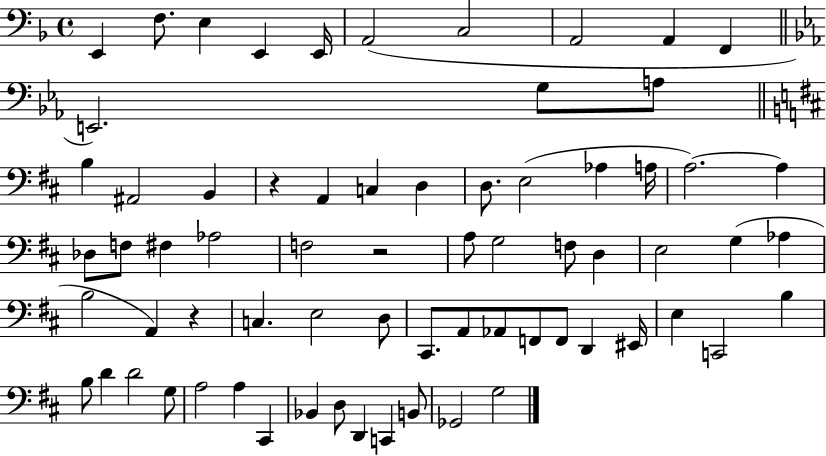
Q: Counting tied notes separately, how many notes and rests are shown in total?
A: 69